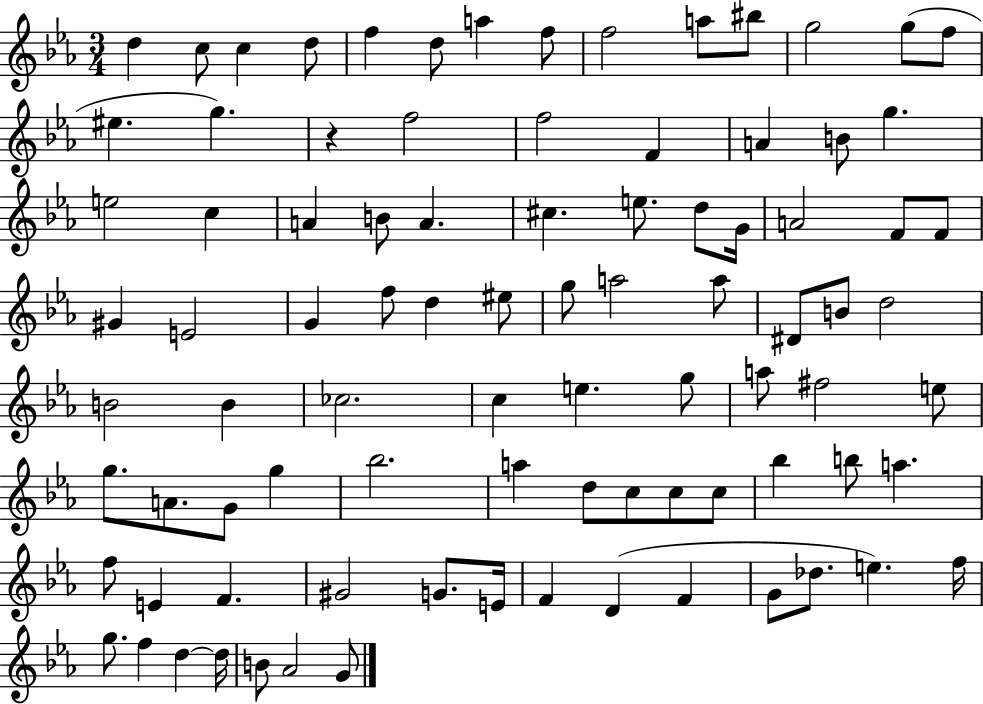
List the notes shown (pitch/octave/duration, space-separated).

D5/q C5/e C5/q D5/e F5/q D5/e A5/q F5/e F5/h A5/e B#5/e G5/h G5/e F5/e E#5/q. G5/q. R/q F5/h F5/h F4/q A4/q B4/e G5/q. E5/h C5/q A4/q B4/e A4/q. C#5/q. E5/e. D5/e G4/s A4/h F4/e F4/e G#4/q E4/h G4/q F5/e D5/q E#5/e G5/e A5/h A5/e D#4/e B4/e D5/h B4/h B4/q Cb5/h. C5/q E5/q. G5/e A5/e F#5/h E5/e G5/e. A4/e. G4/e G5/q Bb5/h. A5/q D5/e C5/e C5/e C5/e Bb5/q B5/e A5/q. F5/e E4/q F4/q. G#4/h G4/e. E4/s F4/q D4/q F4/q G4/e Db5/e. E5/q. F5/s G5/e. F5/q D5/q D5/s B4/e Ab4/h G4/e